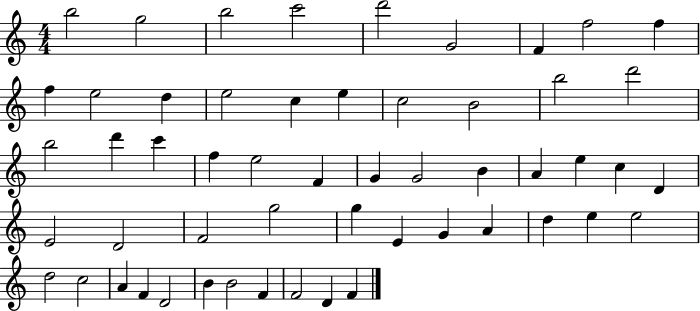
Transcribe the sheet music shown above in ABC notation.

X:1
T:
M:4/4
L:1/8
K:C
b4 g4 | b4 c'4 | d'4 G4 | F2 f4 f2 |
f2 e4 d2 | e4 c2 e2 | c4 B4 | b4 d'4 |
b4 d'2 c'2 | f2 e4 F2 | G2 G4 B2 | A2 e2 c2 D2 |
E4 D4 | F4 g4 | g2 E2 G2 A2 | d2 e2 e4 |
d4 c4 | A2 F2 D4 | B2 B4 F2 | F4 D2 F2 |]